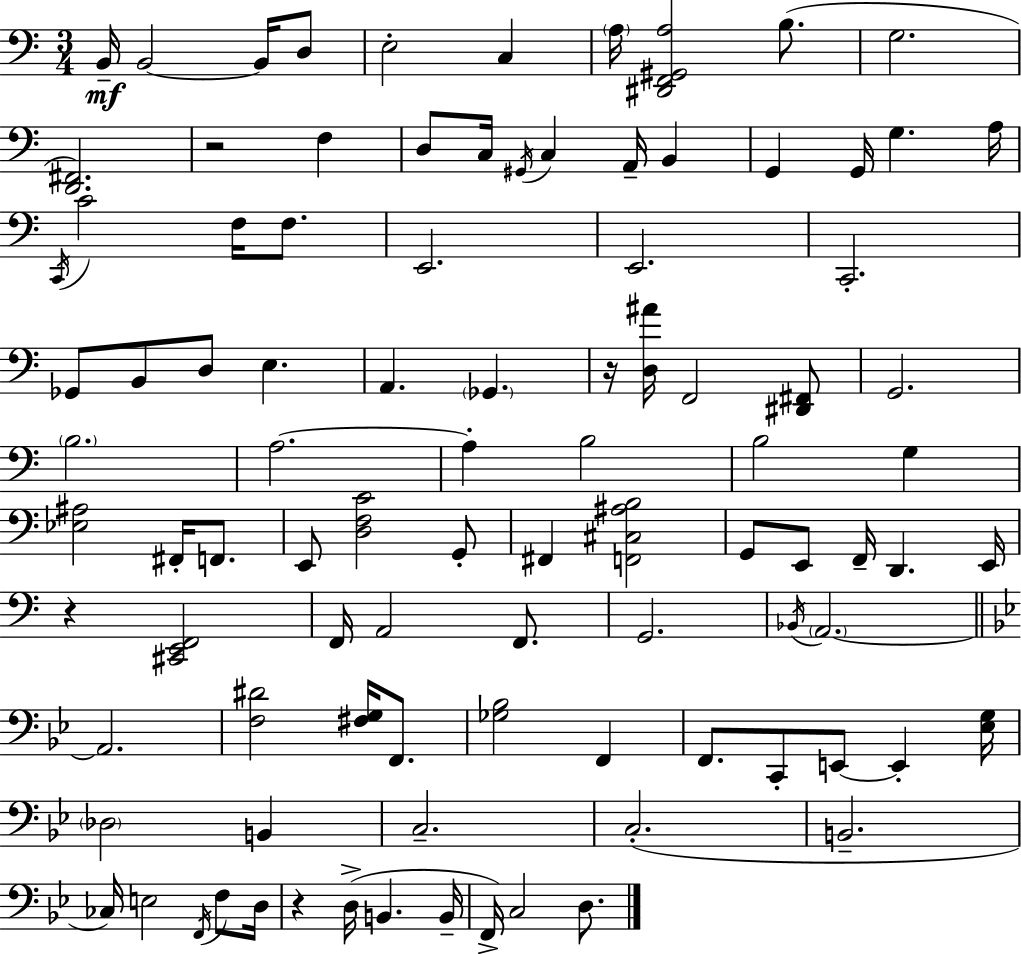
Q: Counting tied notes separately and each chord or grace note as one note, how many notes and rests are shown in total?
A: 96